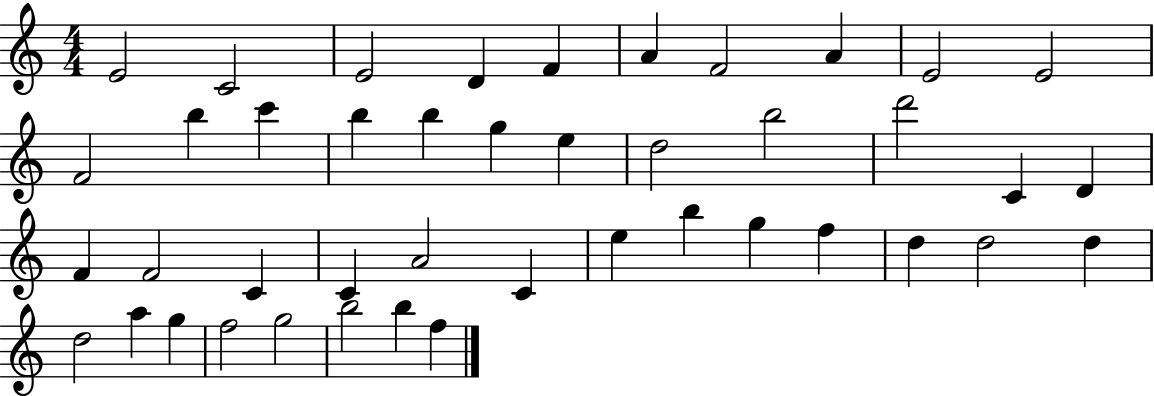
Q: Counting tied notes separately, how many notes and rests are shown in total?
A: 43